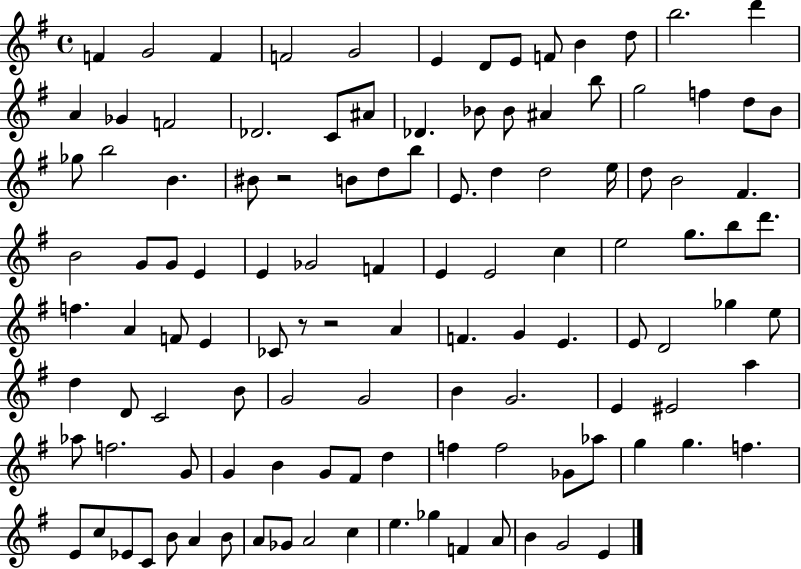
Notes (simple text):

F4/q G4/h F4/q F4/h G4/h E4/q D4/e E4/e F4/e B4/q D5/e B5/h. D6/q A4/q Gb4/q F4/h Db4/h. C4/e A#4/e Db4/q. Bb4/e Bb4/e A#4/q B5/e G5/h F5/q D5/e B4/e Gb5/e B5/h B4/q. B#4/e R/h B4/e D5/e B5/e E4/e. D5/q D5/h E5/s D5/e B4/h F#4/q. B4/h G4/e G4/e E4/q E4/q Gb4/h F4/q E4/q E4/h C5/q E5/h G5/e. B5/e D6/e. F5/q. A4/q F4/e E4/q Cb4/e R/e R/h A4/q F4/q. G4/q E4/q. E4/e D4/h Gb5/q E5/e D5/q D4/e C4/h B4/e G4/h G4/h B4/q G4/h. E4/q E#4/h A5/q Ab5/e F5/h. G4/e G4/q B4/q G4/e F#4/e D5/q F5/q F5/h Gb4/e Ab5/e G5/q G5/q. F5/q. E4/e C5/e Eb4/e C4/e B4/e A4/q B4/e A4/e Gb4/e A4/h C5/q E5/q. Gb5/q F4/q A4/e B4/q G4/h E4/q